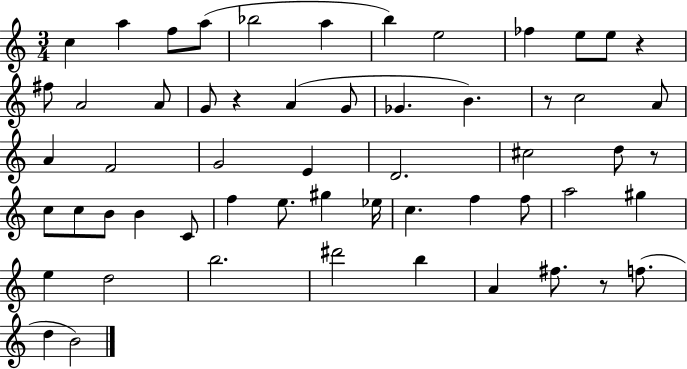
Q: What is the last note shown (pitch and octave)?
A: B4